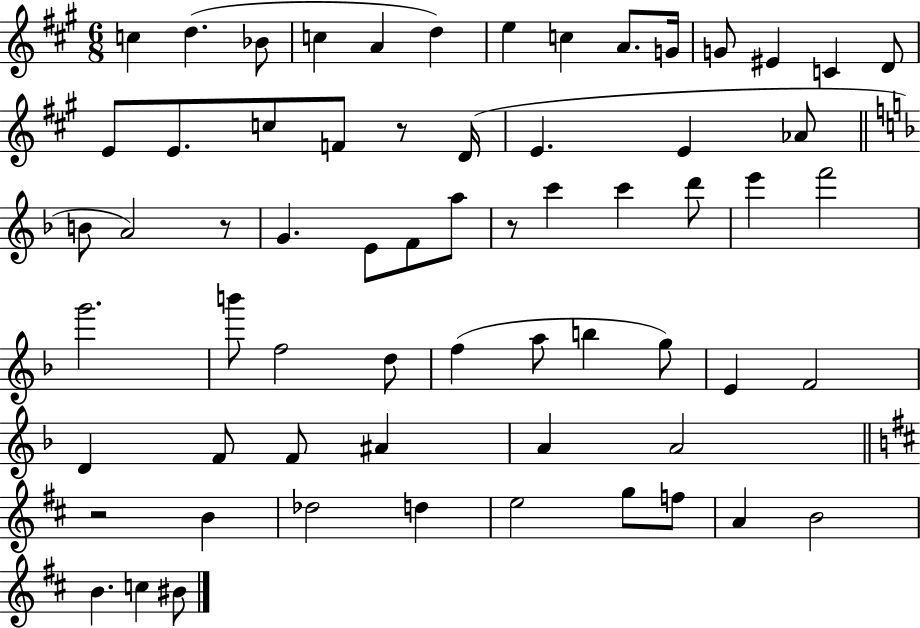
C5/q D5/q. Bb4/e C5/q A4/q D5/q E5/q C5/q A4/e. G4/s G4/e E#4/q C4/q D4/e E4/e E4/e. C5/e F4/e R/e D4/s E4/q. E4/q Ab4/e B4/e A4/h R/e G4/q. E4/e F4/e A5/e R/e C6/q C6/q D6/e E6/q F6/h G6/h. B6/e F5/h D5/e F5/q A5/e B5/q G5/e E4/q F4/h D4/q F4/e F4/e A#4/q A4/q A4/h R/h B4/q Db5/h D5/q E5/h G5/e F5/e A4/q B4/h B4/q. C5/q B#4/e